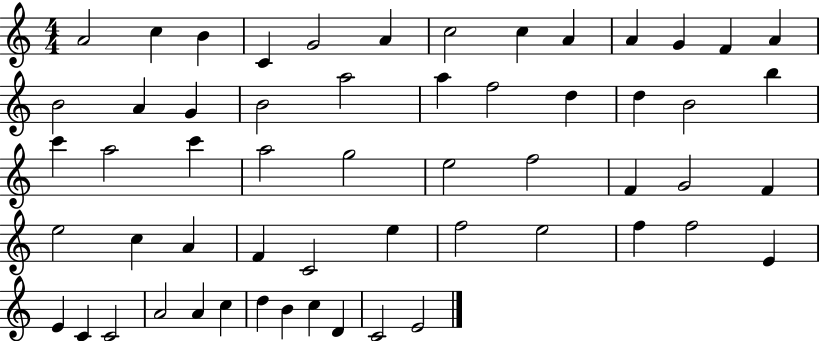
X:1
T:
M:4/4
L:1/8
K:C
A4 c2 B2 | C2 G4 A2 | c4 c2 A2 | A2 G2 F2 A2 |
B4 A2 G2 | B4 a4 | a2 f4 d2 | d2 B4 b2 |
c'2 a4 c'2 | a4 g4 | e4 f4 | F2 G4 F2 |
e4 c2 A2 | F2 C4 e2 | f4 e4 | f2 f4 E2 |
E2 C2 C4 | A4 A2 c2 | d2 B2 c2 D2 | C4 E4 |]